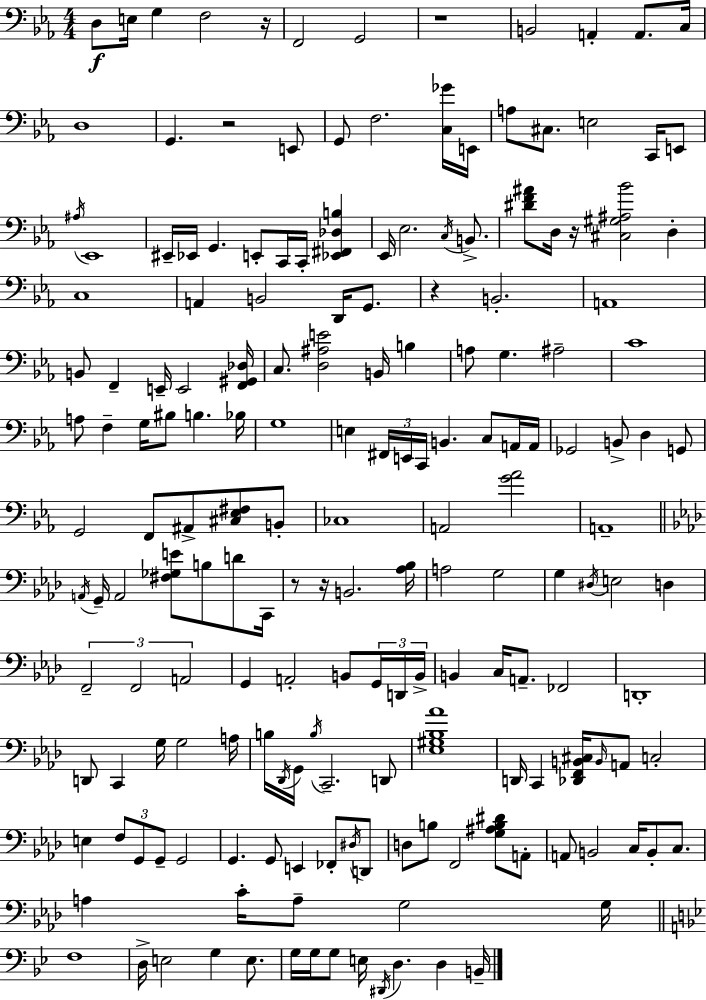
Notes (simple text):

D3/e E3/s G3/q F3/h R/s F2/h G2/h R/w B2/h A2/q A2/e. C3/s D3/w G2/q. R/h E2/e G2/e F3/h. [C3,Gb4]/s E2/s A3/e C#3/e. E3/h C2/s E2/e {A#3/s} Eb2/w E#2/s Eb2/s G2/q. E2/e C2/s C2/s [Eb2,F#2,Db3,B3]/q Eb2/s Eb3/h. {C3/s} B2/e. [D#4,F4,A#4]/e D3/s R/s [C#3,G#3,A#3,Bb4]/h D3/q C3/w A2/q B2/h D2/s G2/e. R/q B2/h. A2/w B2/e F2/q E2/s E2/h [F2,G#2,Db3]/s C3/e. [D3,A#3,E4]/h B2/s B3/q A3/e G3/q. A#3/h C4/w A3/e F3/q G3/s B#3/e B3/q. Bb3/s G3/w E3/q 3(F#2/s E2/s C2/s) B2/q. C3/e A2/s A2/s Gb2/h B2/e D3/q G2/e G2/h F2/e A#2/e [C#3,Eb3,F#3]/e B2/e Cb3/w A2/h [G4,Ab4]/h A2/w {A2/s} G2/s A2/h [F#3,Gb3,E4]/e B3/e D4/e C2/s R/e R/s B2/h. [Ab3,Bb3]/s A3/h G3/h G3/q {D#3/s} E3/h D3/q 3(F2/h F2/h A2/h) G2/q A2/h B2/e 3(G2/s D2/s B2/s) B2/q C3/s A2/e. Fb2/h D2/w D2/e C2/q G3/s G3/h A3/s B3/s {Db2/s} G2/s {B3/s} C2/h. D2/e [Eb3,G#3,Bb3,Ab4]/w D2/s C2/q [Db2,F2,B2,C#3]/s {B2/s} A2/e C3/h E3/q 3(F3/e G2/e G2/e) G2/h G2/q. G2/e E2/q Fb2/e {D#3/s} D2/e D3/e B3/e F2/h [G3,A#3,B3,D#4]/e A2/e A2/e B2/h C3/s B2/e C3/e. A3/q C4/s A3/e G3/h G3/s F3/w D3/s E3/h G3/q E3/e. G3/s G3/s G3/e E3/s {D#2/s} D3/q. D3/q B2/s